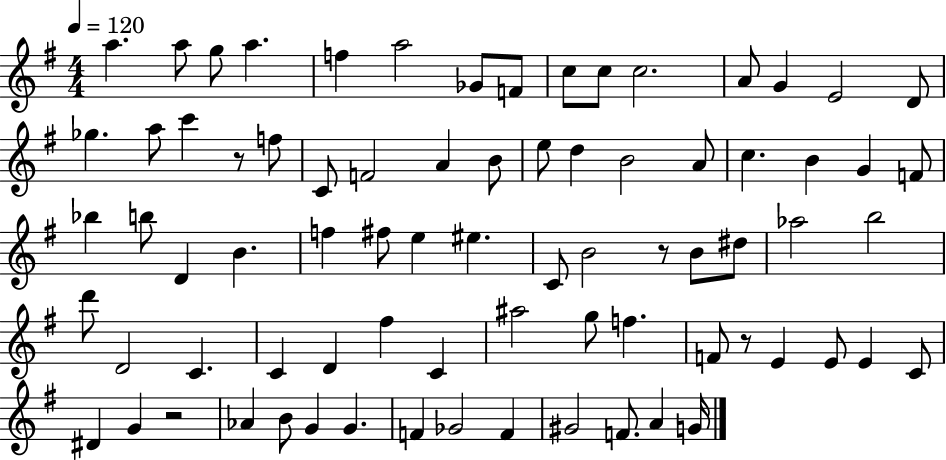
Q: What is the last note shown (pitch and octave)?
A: G4